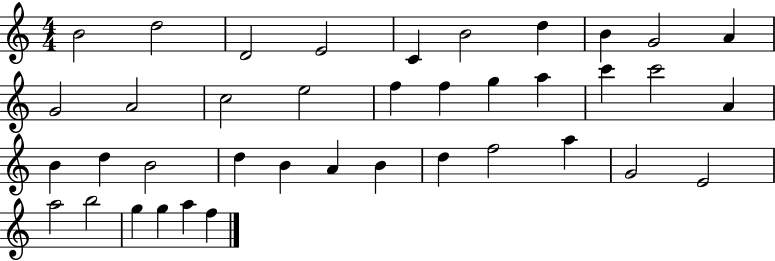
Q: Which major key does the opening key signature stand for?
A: C major